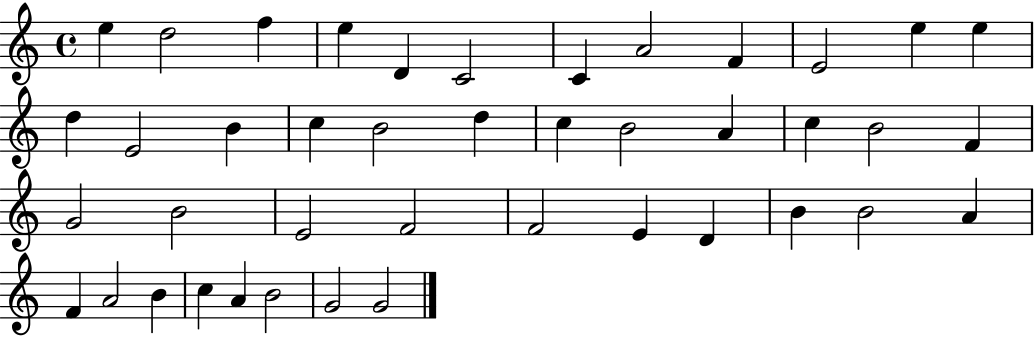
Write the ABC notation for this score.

X:1
T:
M:C
L:1/8
K:C
e2 d4 f2 | e2 D2 C4 | C2 A4 F2 | E4 e2 e2 |
d2 E4 B2 | c2 B4 d2 | c2 B4 A2 | c2 B4 F2 |
G4 B4 | E4 F4 | F4 E2 D2 | B2 B4 A2 |
F2 A4 B2 | c2 A2 B4 | G4 G4 |]